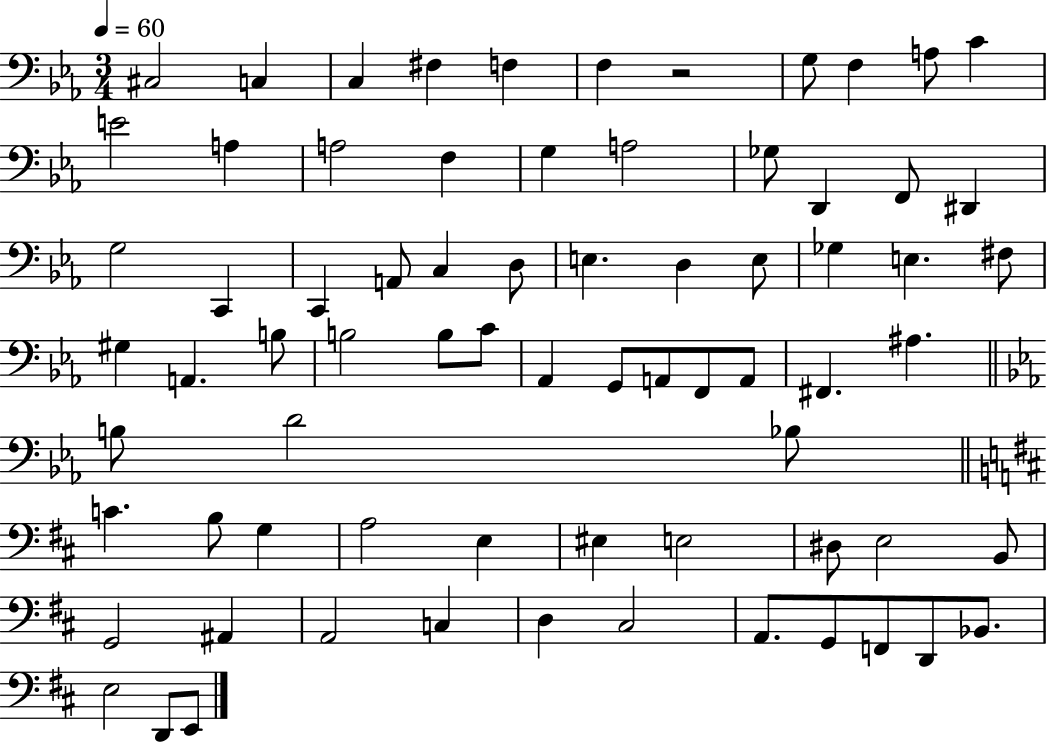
X:1
T:
M:3/4
L:1/8
Q:1/4=60
K:Eb clef=bass
^C,4 =C,2 | C,2 ^F,2 =F,2 | F,2 z4 | G, F,2 =A, C2 |
=E4 =A,2 | =A,4 F,2 | G,2 =A,4 | _G, D,,2 F,, ^D,,2 |
G,4 C,,2 | C,,2 =A,, C,2 D, | =E,3 D,2 =E, | _G,2 =E,3 ^F, |
^G,2 =A,,3 =B, | =B,4 =B, C | A,,2 G,, =A,, F,, =A,, | ^F,,3 ^A,3 ||
K:Cm clef=bass
=B, D4 _B, ||
K:D clef=bass
=C3 B, G,2 | A,4 E,2 | ^E,2 =E,4 | ^D, E,4 B,, |
G,,4 ^A,,2 | A,,4 =C,2 | D,2 C,4 | A,,3/2 G,, =F,, D,, _B,,3/2 |
E,4 D,, E,, |]